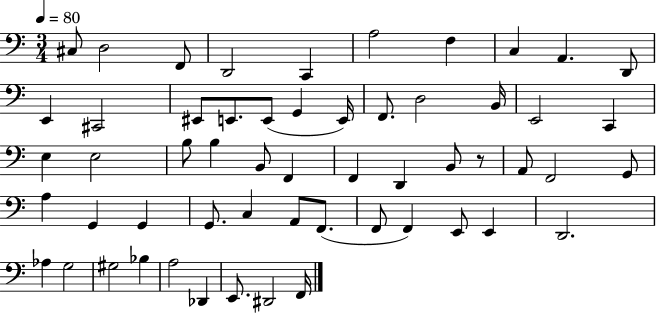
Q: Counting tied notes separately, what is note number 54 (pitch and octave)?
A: D#2